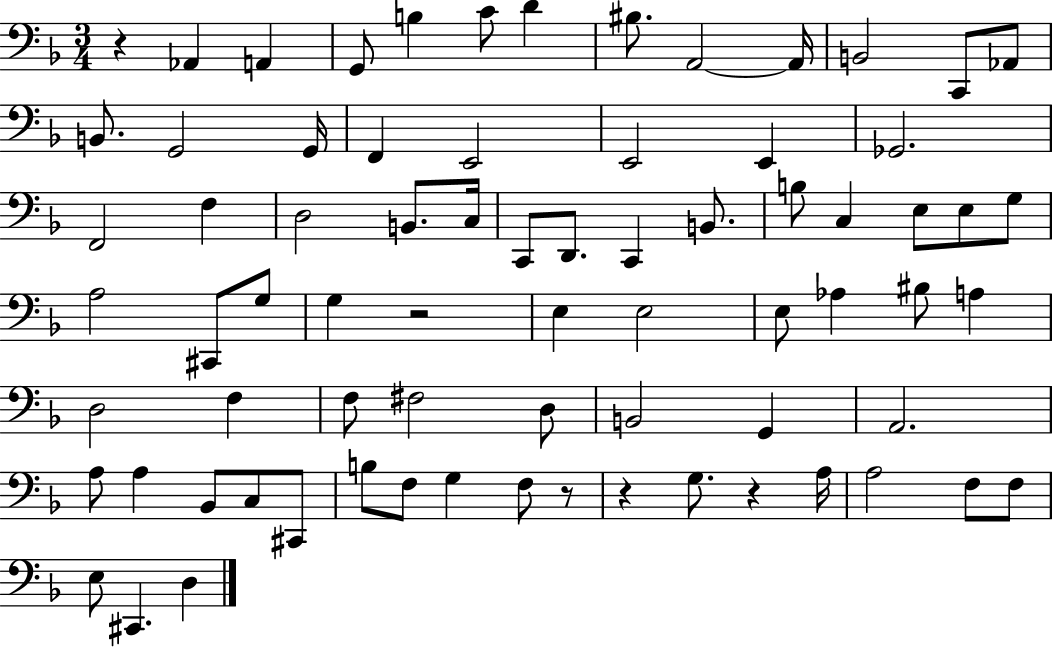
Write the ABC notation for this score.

X:1
T:
M:3/4
L:1/8
K:F clef=bass
z2 _A,,2 =A,,2 | G,, =B,2 C D2 | ^B,3/2 A,,4- A,,/2 | =B,,4 C,, _A,, |
=B,,3/2 G,,4 G,,/2 | F,,2 E,,4 | E,,4 E,,2 | _G,,6 |
F,,4 F,2 | D,4 =B,,3/2 C,/2 | C,, D,,3/2 C,,2 =B,,3/2 | =B, C,2 E, E, G, |
A,4 ^C,, G, | G,2 z4 | E,2 E,4 | E, _A,2 ^B, =A,2 |
D,4 F,2 | F, ^F,4 D, | =B,,4 G,,2 | A,,6 |
A, A,2 B,, C, ^C,, | =B, F, G,2 F, z | z2 G,3/2 z2 A,/2 | A,4 F, F, |
E, ^C,,3 D,2 |]